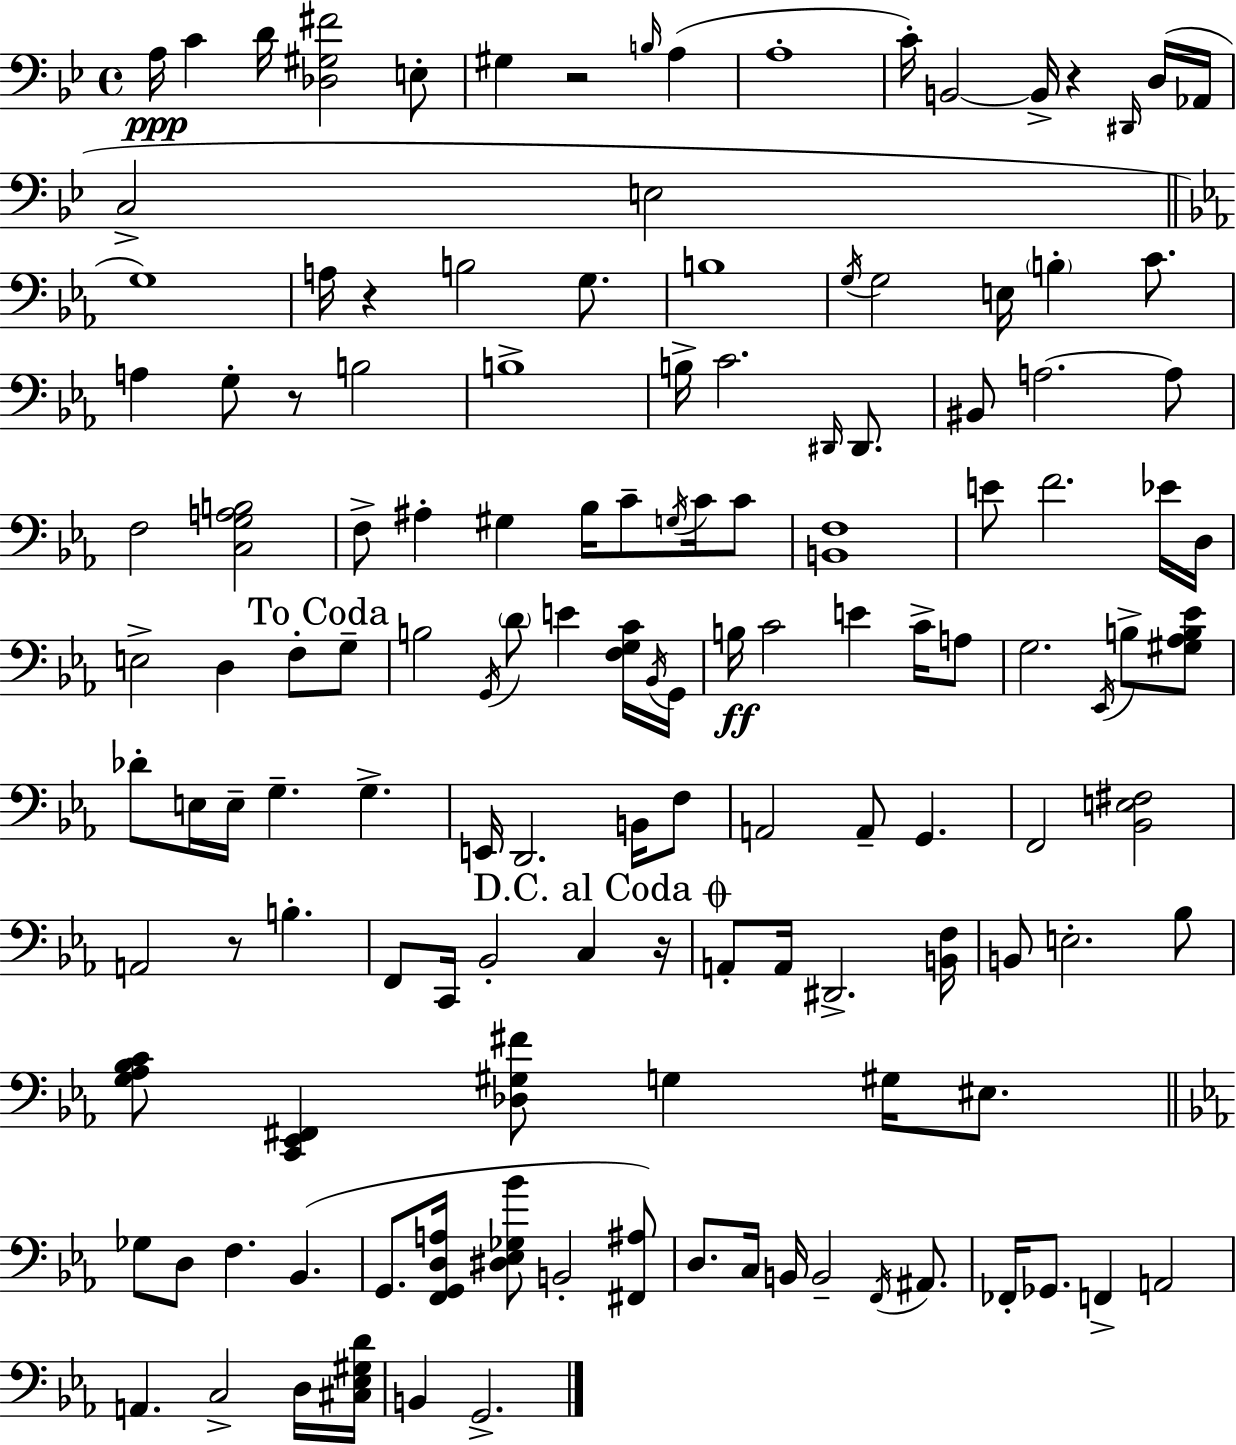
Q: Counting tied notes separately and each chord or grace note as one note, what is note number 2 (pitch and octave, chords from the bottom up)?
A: C4